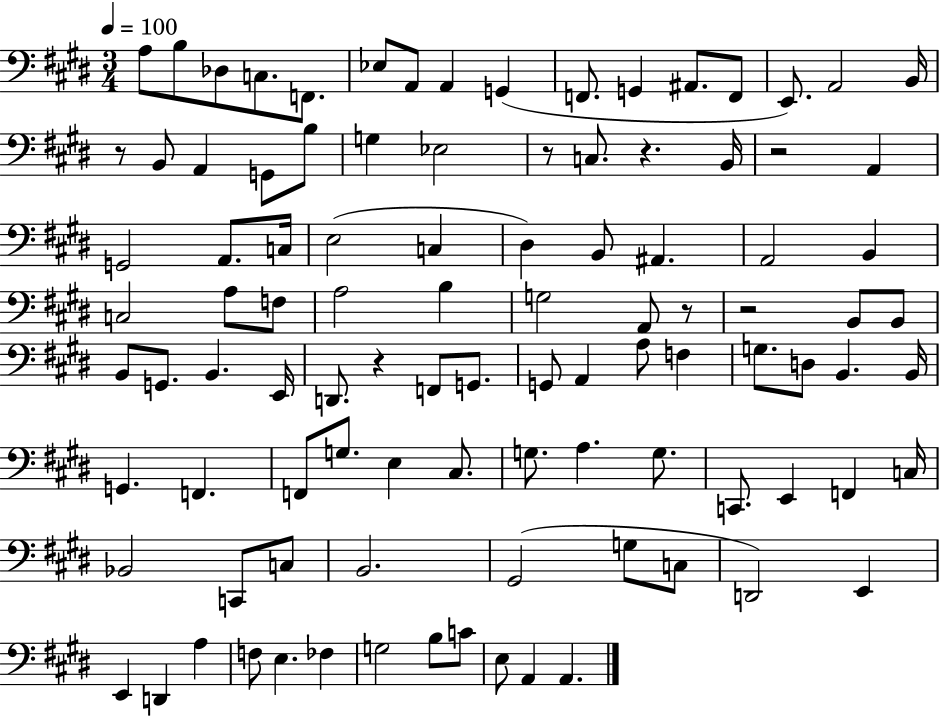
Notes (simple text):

A3/e B3/e Db3/e C3/e. F2/e. Eb3/e A2/e A2/q G2/q F2/e. G2/q A#2/e. F2/e E2/e. A2/h B2/s R/e B2/e A2/q G2/e B3/e G3/q Eb3/h R/e C3/e. R/q. B2/s R/h A2/q G2/h A2/e. C3/s E3/h C3/q D#3/q B2/e A#2/q. A2/h B2/q C3/h A3/e F3/e A3/h B3/q G3/h A2/e R/e R/h B2/e B2/e B2/e G2/e. B2/q. E2/s D2/e. R/q F2/e G2/e. G2/e A2/q A3/e F3/q G3/e. D3/e B2/q. B2/s G2/q. F2/q. F2/e G3/e. E3/q C#3/e. G3/e. A3/q. G3/e. C2/e. E2/q F2/q C3/s Bb2/h C2/e C3/e B2/h. G#2/h G3/e C3/e D2/h E2/q E2/q D2/q A3/q F3/e E3/q. Fb3/q G3/h B3/e C4/e E3/e A2/q A2/q.